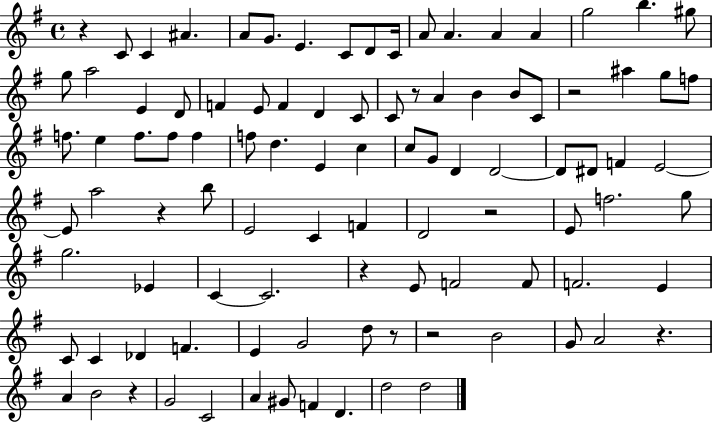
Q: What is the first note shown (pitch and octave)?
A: C4